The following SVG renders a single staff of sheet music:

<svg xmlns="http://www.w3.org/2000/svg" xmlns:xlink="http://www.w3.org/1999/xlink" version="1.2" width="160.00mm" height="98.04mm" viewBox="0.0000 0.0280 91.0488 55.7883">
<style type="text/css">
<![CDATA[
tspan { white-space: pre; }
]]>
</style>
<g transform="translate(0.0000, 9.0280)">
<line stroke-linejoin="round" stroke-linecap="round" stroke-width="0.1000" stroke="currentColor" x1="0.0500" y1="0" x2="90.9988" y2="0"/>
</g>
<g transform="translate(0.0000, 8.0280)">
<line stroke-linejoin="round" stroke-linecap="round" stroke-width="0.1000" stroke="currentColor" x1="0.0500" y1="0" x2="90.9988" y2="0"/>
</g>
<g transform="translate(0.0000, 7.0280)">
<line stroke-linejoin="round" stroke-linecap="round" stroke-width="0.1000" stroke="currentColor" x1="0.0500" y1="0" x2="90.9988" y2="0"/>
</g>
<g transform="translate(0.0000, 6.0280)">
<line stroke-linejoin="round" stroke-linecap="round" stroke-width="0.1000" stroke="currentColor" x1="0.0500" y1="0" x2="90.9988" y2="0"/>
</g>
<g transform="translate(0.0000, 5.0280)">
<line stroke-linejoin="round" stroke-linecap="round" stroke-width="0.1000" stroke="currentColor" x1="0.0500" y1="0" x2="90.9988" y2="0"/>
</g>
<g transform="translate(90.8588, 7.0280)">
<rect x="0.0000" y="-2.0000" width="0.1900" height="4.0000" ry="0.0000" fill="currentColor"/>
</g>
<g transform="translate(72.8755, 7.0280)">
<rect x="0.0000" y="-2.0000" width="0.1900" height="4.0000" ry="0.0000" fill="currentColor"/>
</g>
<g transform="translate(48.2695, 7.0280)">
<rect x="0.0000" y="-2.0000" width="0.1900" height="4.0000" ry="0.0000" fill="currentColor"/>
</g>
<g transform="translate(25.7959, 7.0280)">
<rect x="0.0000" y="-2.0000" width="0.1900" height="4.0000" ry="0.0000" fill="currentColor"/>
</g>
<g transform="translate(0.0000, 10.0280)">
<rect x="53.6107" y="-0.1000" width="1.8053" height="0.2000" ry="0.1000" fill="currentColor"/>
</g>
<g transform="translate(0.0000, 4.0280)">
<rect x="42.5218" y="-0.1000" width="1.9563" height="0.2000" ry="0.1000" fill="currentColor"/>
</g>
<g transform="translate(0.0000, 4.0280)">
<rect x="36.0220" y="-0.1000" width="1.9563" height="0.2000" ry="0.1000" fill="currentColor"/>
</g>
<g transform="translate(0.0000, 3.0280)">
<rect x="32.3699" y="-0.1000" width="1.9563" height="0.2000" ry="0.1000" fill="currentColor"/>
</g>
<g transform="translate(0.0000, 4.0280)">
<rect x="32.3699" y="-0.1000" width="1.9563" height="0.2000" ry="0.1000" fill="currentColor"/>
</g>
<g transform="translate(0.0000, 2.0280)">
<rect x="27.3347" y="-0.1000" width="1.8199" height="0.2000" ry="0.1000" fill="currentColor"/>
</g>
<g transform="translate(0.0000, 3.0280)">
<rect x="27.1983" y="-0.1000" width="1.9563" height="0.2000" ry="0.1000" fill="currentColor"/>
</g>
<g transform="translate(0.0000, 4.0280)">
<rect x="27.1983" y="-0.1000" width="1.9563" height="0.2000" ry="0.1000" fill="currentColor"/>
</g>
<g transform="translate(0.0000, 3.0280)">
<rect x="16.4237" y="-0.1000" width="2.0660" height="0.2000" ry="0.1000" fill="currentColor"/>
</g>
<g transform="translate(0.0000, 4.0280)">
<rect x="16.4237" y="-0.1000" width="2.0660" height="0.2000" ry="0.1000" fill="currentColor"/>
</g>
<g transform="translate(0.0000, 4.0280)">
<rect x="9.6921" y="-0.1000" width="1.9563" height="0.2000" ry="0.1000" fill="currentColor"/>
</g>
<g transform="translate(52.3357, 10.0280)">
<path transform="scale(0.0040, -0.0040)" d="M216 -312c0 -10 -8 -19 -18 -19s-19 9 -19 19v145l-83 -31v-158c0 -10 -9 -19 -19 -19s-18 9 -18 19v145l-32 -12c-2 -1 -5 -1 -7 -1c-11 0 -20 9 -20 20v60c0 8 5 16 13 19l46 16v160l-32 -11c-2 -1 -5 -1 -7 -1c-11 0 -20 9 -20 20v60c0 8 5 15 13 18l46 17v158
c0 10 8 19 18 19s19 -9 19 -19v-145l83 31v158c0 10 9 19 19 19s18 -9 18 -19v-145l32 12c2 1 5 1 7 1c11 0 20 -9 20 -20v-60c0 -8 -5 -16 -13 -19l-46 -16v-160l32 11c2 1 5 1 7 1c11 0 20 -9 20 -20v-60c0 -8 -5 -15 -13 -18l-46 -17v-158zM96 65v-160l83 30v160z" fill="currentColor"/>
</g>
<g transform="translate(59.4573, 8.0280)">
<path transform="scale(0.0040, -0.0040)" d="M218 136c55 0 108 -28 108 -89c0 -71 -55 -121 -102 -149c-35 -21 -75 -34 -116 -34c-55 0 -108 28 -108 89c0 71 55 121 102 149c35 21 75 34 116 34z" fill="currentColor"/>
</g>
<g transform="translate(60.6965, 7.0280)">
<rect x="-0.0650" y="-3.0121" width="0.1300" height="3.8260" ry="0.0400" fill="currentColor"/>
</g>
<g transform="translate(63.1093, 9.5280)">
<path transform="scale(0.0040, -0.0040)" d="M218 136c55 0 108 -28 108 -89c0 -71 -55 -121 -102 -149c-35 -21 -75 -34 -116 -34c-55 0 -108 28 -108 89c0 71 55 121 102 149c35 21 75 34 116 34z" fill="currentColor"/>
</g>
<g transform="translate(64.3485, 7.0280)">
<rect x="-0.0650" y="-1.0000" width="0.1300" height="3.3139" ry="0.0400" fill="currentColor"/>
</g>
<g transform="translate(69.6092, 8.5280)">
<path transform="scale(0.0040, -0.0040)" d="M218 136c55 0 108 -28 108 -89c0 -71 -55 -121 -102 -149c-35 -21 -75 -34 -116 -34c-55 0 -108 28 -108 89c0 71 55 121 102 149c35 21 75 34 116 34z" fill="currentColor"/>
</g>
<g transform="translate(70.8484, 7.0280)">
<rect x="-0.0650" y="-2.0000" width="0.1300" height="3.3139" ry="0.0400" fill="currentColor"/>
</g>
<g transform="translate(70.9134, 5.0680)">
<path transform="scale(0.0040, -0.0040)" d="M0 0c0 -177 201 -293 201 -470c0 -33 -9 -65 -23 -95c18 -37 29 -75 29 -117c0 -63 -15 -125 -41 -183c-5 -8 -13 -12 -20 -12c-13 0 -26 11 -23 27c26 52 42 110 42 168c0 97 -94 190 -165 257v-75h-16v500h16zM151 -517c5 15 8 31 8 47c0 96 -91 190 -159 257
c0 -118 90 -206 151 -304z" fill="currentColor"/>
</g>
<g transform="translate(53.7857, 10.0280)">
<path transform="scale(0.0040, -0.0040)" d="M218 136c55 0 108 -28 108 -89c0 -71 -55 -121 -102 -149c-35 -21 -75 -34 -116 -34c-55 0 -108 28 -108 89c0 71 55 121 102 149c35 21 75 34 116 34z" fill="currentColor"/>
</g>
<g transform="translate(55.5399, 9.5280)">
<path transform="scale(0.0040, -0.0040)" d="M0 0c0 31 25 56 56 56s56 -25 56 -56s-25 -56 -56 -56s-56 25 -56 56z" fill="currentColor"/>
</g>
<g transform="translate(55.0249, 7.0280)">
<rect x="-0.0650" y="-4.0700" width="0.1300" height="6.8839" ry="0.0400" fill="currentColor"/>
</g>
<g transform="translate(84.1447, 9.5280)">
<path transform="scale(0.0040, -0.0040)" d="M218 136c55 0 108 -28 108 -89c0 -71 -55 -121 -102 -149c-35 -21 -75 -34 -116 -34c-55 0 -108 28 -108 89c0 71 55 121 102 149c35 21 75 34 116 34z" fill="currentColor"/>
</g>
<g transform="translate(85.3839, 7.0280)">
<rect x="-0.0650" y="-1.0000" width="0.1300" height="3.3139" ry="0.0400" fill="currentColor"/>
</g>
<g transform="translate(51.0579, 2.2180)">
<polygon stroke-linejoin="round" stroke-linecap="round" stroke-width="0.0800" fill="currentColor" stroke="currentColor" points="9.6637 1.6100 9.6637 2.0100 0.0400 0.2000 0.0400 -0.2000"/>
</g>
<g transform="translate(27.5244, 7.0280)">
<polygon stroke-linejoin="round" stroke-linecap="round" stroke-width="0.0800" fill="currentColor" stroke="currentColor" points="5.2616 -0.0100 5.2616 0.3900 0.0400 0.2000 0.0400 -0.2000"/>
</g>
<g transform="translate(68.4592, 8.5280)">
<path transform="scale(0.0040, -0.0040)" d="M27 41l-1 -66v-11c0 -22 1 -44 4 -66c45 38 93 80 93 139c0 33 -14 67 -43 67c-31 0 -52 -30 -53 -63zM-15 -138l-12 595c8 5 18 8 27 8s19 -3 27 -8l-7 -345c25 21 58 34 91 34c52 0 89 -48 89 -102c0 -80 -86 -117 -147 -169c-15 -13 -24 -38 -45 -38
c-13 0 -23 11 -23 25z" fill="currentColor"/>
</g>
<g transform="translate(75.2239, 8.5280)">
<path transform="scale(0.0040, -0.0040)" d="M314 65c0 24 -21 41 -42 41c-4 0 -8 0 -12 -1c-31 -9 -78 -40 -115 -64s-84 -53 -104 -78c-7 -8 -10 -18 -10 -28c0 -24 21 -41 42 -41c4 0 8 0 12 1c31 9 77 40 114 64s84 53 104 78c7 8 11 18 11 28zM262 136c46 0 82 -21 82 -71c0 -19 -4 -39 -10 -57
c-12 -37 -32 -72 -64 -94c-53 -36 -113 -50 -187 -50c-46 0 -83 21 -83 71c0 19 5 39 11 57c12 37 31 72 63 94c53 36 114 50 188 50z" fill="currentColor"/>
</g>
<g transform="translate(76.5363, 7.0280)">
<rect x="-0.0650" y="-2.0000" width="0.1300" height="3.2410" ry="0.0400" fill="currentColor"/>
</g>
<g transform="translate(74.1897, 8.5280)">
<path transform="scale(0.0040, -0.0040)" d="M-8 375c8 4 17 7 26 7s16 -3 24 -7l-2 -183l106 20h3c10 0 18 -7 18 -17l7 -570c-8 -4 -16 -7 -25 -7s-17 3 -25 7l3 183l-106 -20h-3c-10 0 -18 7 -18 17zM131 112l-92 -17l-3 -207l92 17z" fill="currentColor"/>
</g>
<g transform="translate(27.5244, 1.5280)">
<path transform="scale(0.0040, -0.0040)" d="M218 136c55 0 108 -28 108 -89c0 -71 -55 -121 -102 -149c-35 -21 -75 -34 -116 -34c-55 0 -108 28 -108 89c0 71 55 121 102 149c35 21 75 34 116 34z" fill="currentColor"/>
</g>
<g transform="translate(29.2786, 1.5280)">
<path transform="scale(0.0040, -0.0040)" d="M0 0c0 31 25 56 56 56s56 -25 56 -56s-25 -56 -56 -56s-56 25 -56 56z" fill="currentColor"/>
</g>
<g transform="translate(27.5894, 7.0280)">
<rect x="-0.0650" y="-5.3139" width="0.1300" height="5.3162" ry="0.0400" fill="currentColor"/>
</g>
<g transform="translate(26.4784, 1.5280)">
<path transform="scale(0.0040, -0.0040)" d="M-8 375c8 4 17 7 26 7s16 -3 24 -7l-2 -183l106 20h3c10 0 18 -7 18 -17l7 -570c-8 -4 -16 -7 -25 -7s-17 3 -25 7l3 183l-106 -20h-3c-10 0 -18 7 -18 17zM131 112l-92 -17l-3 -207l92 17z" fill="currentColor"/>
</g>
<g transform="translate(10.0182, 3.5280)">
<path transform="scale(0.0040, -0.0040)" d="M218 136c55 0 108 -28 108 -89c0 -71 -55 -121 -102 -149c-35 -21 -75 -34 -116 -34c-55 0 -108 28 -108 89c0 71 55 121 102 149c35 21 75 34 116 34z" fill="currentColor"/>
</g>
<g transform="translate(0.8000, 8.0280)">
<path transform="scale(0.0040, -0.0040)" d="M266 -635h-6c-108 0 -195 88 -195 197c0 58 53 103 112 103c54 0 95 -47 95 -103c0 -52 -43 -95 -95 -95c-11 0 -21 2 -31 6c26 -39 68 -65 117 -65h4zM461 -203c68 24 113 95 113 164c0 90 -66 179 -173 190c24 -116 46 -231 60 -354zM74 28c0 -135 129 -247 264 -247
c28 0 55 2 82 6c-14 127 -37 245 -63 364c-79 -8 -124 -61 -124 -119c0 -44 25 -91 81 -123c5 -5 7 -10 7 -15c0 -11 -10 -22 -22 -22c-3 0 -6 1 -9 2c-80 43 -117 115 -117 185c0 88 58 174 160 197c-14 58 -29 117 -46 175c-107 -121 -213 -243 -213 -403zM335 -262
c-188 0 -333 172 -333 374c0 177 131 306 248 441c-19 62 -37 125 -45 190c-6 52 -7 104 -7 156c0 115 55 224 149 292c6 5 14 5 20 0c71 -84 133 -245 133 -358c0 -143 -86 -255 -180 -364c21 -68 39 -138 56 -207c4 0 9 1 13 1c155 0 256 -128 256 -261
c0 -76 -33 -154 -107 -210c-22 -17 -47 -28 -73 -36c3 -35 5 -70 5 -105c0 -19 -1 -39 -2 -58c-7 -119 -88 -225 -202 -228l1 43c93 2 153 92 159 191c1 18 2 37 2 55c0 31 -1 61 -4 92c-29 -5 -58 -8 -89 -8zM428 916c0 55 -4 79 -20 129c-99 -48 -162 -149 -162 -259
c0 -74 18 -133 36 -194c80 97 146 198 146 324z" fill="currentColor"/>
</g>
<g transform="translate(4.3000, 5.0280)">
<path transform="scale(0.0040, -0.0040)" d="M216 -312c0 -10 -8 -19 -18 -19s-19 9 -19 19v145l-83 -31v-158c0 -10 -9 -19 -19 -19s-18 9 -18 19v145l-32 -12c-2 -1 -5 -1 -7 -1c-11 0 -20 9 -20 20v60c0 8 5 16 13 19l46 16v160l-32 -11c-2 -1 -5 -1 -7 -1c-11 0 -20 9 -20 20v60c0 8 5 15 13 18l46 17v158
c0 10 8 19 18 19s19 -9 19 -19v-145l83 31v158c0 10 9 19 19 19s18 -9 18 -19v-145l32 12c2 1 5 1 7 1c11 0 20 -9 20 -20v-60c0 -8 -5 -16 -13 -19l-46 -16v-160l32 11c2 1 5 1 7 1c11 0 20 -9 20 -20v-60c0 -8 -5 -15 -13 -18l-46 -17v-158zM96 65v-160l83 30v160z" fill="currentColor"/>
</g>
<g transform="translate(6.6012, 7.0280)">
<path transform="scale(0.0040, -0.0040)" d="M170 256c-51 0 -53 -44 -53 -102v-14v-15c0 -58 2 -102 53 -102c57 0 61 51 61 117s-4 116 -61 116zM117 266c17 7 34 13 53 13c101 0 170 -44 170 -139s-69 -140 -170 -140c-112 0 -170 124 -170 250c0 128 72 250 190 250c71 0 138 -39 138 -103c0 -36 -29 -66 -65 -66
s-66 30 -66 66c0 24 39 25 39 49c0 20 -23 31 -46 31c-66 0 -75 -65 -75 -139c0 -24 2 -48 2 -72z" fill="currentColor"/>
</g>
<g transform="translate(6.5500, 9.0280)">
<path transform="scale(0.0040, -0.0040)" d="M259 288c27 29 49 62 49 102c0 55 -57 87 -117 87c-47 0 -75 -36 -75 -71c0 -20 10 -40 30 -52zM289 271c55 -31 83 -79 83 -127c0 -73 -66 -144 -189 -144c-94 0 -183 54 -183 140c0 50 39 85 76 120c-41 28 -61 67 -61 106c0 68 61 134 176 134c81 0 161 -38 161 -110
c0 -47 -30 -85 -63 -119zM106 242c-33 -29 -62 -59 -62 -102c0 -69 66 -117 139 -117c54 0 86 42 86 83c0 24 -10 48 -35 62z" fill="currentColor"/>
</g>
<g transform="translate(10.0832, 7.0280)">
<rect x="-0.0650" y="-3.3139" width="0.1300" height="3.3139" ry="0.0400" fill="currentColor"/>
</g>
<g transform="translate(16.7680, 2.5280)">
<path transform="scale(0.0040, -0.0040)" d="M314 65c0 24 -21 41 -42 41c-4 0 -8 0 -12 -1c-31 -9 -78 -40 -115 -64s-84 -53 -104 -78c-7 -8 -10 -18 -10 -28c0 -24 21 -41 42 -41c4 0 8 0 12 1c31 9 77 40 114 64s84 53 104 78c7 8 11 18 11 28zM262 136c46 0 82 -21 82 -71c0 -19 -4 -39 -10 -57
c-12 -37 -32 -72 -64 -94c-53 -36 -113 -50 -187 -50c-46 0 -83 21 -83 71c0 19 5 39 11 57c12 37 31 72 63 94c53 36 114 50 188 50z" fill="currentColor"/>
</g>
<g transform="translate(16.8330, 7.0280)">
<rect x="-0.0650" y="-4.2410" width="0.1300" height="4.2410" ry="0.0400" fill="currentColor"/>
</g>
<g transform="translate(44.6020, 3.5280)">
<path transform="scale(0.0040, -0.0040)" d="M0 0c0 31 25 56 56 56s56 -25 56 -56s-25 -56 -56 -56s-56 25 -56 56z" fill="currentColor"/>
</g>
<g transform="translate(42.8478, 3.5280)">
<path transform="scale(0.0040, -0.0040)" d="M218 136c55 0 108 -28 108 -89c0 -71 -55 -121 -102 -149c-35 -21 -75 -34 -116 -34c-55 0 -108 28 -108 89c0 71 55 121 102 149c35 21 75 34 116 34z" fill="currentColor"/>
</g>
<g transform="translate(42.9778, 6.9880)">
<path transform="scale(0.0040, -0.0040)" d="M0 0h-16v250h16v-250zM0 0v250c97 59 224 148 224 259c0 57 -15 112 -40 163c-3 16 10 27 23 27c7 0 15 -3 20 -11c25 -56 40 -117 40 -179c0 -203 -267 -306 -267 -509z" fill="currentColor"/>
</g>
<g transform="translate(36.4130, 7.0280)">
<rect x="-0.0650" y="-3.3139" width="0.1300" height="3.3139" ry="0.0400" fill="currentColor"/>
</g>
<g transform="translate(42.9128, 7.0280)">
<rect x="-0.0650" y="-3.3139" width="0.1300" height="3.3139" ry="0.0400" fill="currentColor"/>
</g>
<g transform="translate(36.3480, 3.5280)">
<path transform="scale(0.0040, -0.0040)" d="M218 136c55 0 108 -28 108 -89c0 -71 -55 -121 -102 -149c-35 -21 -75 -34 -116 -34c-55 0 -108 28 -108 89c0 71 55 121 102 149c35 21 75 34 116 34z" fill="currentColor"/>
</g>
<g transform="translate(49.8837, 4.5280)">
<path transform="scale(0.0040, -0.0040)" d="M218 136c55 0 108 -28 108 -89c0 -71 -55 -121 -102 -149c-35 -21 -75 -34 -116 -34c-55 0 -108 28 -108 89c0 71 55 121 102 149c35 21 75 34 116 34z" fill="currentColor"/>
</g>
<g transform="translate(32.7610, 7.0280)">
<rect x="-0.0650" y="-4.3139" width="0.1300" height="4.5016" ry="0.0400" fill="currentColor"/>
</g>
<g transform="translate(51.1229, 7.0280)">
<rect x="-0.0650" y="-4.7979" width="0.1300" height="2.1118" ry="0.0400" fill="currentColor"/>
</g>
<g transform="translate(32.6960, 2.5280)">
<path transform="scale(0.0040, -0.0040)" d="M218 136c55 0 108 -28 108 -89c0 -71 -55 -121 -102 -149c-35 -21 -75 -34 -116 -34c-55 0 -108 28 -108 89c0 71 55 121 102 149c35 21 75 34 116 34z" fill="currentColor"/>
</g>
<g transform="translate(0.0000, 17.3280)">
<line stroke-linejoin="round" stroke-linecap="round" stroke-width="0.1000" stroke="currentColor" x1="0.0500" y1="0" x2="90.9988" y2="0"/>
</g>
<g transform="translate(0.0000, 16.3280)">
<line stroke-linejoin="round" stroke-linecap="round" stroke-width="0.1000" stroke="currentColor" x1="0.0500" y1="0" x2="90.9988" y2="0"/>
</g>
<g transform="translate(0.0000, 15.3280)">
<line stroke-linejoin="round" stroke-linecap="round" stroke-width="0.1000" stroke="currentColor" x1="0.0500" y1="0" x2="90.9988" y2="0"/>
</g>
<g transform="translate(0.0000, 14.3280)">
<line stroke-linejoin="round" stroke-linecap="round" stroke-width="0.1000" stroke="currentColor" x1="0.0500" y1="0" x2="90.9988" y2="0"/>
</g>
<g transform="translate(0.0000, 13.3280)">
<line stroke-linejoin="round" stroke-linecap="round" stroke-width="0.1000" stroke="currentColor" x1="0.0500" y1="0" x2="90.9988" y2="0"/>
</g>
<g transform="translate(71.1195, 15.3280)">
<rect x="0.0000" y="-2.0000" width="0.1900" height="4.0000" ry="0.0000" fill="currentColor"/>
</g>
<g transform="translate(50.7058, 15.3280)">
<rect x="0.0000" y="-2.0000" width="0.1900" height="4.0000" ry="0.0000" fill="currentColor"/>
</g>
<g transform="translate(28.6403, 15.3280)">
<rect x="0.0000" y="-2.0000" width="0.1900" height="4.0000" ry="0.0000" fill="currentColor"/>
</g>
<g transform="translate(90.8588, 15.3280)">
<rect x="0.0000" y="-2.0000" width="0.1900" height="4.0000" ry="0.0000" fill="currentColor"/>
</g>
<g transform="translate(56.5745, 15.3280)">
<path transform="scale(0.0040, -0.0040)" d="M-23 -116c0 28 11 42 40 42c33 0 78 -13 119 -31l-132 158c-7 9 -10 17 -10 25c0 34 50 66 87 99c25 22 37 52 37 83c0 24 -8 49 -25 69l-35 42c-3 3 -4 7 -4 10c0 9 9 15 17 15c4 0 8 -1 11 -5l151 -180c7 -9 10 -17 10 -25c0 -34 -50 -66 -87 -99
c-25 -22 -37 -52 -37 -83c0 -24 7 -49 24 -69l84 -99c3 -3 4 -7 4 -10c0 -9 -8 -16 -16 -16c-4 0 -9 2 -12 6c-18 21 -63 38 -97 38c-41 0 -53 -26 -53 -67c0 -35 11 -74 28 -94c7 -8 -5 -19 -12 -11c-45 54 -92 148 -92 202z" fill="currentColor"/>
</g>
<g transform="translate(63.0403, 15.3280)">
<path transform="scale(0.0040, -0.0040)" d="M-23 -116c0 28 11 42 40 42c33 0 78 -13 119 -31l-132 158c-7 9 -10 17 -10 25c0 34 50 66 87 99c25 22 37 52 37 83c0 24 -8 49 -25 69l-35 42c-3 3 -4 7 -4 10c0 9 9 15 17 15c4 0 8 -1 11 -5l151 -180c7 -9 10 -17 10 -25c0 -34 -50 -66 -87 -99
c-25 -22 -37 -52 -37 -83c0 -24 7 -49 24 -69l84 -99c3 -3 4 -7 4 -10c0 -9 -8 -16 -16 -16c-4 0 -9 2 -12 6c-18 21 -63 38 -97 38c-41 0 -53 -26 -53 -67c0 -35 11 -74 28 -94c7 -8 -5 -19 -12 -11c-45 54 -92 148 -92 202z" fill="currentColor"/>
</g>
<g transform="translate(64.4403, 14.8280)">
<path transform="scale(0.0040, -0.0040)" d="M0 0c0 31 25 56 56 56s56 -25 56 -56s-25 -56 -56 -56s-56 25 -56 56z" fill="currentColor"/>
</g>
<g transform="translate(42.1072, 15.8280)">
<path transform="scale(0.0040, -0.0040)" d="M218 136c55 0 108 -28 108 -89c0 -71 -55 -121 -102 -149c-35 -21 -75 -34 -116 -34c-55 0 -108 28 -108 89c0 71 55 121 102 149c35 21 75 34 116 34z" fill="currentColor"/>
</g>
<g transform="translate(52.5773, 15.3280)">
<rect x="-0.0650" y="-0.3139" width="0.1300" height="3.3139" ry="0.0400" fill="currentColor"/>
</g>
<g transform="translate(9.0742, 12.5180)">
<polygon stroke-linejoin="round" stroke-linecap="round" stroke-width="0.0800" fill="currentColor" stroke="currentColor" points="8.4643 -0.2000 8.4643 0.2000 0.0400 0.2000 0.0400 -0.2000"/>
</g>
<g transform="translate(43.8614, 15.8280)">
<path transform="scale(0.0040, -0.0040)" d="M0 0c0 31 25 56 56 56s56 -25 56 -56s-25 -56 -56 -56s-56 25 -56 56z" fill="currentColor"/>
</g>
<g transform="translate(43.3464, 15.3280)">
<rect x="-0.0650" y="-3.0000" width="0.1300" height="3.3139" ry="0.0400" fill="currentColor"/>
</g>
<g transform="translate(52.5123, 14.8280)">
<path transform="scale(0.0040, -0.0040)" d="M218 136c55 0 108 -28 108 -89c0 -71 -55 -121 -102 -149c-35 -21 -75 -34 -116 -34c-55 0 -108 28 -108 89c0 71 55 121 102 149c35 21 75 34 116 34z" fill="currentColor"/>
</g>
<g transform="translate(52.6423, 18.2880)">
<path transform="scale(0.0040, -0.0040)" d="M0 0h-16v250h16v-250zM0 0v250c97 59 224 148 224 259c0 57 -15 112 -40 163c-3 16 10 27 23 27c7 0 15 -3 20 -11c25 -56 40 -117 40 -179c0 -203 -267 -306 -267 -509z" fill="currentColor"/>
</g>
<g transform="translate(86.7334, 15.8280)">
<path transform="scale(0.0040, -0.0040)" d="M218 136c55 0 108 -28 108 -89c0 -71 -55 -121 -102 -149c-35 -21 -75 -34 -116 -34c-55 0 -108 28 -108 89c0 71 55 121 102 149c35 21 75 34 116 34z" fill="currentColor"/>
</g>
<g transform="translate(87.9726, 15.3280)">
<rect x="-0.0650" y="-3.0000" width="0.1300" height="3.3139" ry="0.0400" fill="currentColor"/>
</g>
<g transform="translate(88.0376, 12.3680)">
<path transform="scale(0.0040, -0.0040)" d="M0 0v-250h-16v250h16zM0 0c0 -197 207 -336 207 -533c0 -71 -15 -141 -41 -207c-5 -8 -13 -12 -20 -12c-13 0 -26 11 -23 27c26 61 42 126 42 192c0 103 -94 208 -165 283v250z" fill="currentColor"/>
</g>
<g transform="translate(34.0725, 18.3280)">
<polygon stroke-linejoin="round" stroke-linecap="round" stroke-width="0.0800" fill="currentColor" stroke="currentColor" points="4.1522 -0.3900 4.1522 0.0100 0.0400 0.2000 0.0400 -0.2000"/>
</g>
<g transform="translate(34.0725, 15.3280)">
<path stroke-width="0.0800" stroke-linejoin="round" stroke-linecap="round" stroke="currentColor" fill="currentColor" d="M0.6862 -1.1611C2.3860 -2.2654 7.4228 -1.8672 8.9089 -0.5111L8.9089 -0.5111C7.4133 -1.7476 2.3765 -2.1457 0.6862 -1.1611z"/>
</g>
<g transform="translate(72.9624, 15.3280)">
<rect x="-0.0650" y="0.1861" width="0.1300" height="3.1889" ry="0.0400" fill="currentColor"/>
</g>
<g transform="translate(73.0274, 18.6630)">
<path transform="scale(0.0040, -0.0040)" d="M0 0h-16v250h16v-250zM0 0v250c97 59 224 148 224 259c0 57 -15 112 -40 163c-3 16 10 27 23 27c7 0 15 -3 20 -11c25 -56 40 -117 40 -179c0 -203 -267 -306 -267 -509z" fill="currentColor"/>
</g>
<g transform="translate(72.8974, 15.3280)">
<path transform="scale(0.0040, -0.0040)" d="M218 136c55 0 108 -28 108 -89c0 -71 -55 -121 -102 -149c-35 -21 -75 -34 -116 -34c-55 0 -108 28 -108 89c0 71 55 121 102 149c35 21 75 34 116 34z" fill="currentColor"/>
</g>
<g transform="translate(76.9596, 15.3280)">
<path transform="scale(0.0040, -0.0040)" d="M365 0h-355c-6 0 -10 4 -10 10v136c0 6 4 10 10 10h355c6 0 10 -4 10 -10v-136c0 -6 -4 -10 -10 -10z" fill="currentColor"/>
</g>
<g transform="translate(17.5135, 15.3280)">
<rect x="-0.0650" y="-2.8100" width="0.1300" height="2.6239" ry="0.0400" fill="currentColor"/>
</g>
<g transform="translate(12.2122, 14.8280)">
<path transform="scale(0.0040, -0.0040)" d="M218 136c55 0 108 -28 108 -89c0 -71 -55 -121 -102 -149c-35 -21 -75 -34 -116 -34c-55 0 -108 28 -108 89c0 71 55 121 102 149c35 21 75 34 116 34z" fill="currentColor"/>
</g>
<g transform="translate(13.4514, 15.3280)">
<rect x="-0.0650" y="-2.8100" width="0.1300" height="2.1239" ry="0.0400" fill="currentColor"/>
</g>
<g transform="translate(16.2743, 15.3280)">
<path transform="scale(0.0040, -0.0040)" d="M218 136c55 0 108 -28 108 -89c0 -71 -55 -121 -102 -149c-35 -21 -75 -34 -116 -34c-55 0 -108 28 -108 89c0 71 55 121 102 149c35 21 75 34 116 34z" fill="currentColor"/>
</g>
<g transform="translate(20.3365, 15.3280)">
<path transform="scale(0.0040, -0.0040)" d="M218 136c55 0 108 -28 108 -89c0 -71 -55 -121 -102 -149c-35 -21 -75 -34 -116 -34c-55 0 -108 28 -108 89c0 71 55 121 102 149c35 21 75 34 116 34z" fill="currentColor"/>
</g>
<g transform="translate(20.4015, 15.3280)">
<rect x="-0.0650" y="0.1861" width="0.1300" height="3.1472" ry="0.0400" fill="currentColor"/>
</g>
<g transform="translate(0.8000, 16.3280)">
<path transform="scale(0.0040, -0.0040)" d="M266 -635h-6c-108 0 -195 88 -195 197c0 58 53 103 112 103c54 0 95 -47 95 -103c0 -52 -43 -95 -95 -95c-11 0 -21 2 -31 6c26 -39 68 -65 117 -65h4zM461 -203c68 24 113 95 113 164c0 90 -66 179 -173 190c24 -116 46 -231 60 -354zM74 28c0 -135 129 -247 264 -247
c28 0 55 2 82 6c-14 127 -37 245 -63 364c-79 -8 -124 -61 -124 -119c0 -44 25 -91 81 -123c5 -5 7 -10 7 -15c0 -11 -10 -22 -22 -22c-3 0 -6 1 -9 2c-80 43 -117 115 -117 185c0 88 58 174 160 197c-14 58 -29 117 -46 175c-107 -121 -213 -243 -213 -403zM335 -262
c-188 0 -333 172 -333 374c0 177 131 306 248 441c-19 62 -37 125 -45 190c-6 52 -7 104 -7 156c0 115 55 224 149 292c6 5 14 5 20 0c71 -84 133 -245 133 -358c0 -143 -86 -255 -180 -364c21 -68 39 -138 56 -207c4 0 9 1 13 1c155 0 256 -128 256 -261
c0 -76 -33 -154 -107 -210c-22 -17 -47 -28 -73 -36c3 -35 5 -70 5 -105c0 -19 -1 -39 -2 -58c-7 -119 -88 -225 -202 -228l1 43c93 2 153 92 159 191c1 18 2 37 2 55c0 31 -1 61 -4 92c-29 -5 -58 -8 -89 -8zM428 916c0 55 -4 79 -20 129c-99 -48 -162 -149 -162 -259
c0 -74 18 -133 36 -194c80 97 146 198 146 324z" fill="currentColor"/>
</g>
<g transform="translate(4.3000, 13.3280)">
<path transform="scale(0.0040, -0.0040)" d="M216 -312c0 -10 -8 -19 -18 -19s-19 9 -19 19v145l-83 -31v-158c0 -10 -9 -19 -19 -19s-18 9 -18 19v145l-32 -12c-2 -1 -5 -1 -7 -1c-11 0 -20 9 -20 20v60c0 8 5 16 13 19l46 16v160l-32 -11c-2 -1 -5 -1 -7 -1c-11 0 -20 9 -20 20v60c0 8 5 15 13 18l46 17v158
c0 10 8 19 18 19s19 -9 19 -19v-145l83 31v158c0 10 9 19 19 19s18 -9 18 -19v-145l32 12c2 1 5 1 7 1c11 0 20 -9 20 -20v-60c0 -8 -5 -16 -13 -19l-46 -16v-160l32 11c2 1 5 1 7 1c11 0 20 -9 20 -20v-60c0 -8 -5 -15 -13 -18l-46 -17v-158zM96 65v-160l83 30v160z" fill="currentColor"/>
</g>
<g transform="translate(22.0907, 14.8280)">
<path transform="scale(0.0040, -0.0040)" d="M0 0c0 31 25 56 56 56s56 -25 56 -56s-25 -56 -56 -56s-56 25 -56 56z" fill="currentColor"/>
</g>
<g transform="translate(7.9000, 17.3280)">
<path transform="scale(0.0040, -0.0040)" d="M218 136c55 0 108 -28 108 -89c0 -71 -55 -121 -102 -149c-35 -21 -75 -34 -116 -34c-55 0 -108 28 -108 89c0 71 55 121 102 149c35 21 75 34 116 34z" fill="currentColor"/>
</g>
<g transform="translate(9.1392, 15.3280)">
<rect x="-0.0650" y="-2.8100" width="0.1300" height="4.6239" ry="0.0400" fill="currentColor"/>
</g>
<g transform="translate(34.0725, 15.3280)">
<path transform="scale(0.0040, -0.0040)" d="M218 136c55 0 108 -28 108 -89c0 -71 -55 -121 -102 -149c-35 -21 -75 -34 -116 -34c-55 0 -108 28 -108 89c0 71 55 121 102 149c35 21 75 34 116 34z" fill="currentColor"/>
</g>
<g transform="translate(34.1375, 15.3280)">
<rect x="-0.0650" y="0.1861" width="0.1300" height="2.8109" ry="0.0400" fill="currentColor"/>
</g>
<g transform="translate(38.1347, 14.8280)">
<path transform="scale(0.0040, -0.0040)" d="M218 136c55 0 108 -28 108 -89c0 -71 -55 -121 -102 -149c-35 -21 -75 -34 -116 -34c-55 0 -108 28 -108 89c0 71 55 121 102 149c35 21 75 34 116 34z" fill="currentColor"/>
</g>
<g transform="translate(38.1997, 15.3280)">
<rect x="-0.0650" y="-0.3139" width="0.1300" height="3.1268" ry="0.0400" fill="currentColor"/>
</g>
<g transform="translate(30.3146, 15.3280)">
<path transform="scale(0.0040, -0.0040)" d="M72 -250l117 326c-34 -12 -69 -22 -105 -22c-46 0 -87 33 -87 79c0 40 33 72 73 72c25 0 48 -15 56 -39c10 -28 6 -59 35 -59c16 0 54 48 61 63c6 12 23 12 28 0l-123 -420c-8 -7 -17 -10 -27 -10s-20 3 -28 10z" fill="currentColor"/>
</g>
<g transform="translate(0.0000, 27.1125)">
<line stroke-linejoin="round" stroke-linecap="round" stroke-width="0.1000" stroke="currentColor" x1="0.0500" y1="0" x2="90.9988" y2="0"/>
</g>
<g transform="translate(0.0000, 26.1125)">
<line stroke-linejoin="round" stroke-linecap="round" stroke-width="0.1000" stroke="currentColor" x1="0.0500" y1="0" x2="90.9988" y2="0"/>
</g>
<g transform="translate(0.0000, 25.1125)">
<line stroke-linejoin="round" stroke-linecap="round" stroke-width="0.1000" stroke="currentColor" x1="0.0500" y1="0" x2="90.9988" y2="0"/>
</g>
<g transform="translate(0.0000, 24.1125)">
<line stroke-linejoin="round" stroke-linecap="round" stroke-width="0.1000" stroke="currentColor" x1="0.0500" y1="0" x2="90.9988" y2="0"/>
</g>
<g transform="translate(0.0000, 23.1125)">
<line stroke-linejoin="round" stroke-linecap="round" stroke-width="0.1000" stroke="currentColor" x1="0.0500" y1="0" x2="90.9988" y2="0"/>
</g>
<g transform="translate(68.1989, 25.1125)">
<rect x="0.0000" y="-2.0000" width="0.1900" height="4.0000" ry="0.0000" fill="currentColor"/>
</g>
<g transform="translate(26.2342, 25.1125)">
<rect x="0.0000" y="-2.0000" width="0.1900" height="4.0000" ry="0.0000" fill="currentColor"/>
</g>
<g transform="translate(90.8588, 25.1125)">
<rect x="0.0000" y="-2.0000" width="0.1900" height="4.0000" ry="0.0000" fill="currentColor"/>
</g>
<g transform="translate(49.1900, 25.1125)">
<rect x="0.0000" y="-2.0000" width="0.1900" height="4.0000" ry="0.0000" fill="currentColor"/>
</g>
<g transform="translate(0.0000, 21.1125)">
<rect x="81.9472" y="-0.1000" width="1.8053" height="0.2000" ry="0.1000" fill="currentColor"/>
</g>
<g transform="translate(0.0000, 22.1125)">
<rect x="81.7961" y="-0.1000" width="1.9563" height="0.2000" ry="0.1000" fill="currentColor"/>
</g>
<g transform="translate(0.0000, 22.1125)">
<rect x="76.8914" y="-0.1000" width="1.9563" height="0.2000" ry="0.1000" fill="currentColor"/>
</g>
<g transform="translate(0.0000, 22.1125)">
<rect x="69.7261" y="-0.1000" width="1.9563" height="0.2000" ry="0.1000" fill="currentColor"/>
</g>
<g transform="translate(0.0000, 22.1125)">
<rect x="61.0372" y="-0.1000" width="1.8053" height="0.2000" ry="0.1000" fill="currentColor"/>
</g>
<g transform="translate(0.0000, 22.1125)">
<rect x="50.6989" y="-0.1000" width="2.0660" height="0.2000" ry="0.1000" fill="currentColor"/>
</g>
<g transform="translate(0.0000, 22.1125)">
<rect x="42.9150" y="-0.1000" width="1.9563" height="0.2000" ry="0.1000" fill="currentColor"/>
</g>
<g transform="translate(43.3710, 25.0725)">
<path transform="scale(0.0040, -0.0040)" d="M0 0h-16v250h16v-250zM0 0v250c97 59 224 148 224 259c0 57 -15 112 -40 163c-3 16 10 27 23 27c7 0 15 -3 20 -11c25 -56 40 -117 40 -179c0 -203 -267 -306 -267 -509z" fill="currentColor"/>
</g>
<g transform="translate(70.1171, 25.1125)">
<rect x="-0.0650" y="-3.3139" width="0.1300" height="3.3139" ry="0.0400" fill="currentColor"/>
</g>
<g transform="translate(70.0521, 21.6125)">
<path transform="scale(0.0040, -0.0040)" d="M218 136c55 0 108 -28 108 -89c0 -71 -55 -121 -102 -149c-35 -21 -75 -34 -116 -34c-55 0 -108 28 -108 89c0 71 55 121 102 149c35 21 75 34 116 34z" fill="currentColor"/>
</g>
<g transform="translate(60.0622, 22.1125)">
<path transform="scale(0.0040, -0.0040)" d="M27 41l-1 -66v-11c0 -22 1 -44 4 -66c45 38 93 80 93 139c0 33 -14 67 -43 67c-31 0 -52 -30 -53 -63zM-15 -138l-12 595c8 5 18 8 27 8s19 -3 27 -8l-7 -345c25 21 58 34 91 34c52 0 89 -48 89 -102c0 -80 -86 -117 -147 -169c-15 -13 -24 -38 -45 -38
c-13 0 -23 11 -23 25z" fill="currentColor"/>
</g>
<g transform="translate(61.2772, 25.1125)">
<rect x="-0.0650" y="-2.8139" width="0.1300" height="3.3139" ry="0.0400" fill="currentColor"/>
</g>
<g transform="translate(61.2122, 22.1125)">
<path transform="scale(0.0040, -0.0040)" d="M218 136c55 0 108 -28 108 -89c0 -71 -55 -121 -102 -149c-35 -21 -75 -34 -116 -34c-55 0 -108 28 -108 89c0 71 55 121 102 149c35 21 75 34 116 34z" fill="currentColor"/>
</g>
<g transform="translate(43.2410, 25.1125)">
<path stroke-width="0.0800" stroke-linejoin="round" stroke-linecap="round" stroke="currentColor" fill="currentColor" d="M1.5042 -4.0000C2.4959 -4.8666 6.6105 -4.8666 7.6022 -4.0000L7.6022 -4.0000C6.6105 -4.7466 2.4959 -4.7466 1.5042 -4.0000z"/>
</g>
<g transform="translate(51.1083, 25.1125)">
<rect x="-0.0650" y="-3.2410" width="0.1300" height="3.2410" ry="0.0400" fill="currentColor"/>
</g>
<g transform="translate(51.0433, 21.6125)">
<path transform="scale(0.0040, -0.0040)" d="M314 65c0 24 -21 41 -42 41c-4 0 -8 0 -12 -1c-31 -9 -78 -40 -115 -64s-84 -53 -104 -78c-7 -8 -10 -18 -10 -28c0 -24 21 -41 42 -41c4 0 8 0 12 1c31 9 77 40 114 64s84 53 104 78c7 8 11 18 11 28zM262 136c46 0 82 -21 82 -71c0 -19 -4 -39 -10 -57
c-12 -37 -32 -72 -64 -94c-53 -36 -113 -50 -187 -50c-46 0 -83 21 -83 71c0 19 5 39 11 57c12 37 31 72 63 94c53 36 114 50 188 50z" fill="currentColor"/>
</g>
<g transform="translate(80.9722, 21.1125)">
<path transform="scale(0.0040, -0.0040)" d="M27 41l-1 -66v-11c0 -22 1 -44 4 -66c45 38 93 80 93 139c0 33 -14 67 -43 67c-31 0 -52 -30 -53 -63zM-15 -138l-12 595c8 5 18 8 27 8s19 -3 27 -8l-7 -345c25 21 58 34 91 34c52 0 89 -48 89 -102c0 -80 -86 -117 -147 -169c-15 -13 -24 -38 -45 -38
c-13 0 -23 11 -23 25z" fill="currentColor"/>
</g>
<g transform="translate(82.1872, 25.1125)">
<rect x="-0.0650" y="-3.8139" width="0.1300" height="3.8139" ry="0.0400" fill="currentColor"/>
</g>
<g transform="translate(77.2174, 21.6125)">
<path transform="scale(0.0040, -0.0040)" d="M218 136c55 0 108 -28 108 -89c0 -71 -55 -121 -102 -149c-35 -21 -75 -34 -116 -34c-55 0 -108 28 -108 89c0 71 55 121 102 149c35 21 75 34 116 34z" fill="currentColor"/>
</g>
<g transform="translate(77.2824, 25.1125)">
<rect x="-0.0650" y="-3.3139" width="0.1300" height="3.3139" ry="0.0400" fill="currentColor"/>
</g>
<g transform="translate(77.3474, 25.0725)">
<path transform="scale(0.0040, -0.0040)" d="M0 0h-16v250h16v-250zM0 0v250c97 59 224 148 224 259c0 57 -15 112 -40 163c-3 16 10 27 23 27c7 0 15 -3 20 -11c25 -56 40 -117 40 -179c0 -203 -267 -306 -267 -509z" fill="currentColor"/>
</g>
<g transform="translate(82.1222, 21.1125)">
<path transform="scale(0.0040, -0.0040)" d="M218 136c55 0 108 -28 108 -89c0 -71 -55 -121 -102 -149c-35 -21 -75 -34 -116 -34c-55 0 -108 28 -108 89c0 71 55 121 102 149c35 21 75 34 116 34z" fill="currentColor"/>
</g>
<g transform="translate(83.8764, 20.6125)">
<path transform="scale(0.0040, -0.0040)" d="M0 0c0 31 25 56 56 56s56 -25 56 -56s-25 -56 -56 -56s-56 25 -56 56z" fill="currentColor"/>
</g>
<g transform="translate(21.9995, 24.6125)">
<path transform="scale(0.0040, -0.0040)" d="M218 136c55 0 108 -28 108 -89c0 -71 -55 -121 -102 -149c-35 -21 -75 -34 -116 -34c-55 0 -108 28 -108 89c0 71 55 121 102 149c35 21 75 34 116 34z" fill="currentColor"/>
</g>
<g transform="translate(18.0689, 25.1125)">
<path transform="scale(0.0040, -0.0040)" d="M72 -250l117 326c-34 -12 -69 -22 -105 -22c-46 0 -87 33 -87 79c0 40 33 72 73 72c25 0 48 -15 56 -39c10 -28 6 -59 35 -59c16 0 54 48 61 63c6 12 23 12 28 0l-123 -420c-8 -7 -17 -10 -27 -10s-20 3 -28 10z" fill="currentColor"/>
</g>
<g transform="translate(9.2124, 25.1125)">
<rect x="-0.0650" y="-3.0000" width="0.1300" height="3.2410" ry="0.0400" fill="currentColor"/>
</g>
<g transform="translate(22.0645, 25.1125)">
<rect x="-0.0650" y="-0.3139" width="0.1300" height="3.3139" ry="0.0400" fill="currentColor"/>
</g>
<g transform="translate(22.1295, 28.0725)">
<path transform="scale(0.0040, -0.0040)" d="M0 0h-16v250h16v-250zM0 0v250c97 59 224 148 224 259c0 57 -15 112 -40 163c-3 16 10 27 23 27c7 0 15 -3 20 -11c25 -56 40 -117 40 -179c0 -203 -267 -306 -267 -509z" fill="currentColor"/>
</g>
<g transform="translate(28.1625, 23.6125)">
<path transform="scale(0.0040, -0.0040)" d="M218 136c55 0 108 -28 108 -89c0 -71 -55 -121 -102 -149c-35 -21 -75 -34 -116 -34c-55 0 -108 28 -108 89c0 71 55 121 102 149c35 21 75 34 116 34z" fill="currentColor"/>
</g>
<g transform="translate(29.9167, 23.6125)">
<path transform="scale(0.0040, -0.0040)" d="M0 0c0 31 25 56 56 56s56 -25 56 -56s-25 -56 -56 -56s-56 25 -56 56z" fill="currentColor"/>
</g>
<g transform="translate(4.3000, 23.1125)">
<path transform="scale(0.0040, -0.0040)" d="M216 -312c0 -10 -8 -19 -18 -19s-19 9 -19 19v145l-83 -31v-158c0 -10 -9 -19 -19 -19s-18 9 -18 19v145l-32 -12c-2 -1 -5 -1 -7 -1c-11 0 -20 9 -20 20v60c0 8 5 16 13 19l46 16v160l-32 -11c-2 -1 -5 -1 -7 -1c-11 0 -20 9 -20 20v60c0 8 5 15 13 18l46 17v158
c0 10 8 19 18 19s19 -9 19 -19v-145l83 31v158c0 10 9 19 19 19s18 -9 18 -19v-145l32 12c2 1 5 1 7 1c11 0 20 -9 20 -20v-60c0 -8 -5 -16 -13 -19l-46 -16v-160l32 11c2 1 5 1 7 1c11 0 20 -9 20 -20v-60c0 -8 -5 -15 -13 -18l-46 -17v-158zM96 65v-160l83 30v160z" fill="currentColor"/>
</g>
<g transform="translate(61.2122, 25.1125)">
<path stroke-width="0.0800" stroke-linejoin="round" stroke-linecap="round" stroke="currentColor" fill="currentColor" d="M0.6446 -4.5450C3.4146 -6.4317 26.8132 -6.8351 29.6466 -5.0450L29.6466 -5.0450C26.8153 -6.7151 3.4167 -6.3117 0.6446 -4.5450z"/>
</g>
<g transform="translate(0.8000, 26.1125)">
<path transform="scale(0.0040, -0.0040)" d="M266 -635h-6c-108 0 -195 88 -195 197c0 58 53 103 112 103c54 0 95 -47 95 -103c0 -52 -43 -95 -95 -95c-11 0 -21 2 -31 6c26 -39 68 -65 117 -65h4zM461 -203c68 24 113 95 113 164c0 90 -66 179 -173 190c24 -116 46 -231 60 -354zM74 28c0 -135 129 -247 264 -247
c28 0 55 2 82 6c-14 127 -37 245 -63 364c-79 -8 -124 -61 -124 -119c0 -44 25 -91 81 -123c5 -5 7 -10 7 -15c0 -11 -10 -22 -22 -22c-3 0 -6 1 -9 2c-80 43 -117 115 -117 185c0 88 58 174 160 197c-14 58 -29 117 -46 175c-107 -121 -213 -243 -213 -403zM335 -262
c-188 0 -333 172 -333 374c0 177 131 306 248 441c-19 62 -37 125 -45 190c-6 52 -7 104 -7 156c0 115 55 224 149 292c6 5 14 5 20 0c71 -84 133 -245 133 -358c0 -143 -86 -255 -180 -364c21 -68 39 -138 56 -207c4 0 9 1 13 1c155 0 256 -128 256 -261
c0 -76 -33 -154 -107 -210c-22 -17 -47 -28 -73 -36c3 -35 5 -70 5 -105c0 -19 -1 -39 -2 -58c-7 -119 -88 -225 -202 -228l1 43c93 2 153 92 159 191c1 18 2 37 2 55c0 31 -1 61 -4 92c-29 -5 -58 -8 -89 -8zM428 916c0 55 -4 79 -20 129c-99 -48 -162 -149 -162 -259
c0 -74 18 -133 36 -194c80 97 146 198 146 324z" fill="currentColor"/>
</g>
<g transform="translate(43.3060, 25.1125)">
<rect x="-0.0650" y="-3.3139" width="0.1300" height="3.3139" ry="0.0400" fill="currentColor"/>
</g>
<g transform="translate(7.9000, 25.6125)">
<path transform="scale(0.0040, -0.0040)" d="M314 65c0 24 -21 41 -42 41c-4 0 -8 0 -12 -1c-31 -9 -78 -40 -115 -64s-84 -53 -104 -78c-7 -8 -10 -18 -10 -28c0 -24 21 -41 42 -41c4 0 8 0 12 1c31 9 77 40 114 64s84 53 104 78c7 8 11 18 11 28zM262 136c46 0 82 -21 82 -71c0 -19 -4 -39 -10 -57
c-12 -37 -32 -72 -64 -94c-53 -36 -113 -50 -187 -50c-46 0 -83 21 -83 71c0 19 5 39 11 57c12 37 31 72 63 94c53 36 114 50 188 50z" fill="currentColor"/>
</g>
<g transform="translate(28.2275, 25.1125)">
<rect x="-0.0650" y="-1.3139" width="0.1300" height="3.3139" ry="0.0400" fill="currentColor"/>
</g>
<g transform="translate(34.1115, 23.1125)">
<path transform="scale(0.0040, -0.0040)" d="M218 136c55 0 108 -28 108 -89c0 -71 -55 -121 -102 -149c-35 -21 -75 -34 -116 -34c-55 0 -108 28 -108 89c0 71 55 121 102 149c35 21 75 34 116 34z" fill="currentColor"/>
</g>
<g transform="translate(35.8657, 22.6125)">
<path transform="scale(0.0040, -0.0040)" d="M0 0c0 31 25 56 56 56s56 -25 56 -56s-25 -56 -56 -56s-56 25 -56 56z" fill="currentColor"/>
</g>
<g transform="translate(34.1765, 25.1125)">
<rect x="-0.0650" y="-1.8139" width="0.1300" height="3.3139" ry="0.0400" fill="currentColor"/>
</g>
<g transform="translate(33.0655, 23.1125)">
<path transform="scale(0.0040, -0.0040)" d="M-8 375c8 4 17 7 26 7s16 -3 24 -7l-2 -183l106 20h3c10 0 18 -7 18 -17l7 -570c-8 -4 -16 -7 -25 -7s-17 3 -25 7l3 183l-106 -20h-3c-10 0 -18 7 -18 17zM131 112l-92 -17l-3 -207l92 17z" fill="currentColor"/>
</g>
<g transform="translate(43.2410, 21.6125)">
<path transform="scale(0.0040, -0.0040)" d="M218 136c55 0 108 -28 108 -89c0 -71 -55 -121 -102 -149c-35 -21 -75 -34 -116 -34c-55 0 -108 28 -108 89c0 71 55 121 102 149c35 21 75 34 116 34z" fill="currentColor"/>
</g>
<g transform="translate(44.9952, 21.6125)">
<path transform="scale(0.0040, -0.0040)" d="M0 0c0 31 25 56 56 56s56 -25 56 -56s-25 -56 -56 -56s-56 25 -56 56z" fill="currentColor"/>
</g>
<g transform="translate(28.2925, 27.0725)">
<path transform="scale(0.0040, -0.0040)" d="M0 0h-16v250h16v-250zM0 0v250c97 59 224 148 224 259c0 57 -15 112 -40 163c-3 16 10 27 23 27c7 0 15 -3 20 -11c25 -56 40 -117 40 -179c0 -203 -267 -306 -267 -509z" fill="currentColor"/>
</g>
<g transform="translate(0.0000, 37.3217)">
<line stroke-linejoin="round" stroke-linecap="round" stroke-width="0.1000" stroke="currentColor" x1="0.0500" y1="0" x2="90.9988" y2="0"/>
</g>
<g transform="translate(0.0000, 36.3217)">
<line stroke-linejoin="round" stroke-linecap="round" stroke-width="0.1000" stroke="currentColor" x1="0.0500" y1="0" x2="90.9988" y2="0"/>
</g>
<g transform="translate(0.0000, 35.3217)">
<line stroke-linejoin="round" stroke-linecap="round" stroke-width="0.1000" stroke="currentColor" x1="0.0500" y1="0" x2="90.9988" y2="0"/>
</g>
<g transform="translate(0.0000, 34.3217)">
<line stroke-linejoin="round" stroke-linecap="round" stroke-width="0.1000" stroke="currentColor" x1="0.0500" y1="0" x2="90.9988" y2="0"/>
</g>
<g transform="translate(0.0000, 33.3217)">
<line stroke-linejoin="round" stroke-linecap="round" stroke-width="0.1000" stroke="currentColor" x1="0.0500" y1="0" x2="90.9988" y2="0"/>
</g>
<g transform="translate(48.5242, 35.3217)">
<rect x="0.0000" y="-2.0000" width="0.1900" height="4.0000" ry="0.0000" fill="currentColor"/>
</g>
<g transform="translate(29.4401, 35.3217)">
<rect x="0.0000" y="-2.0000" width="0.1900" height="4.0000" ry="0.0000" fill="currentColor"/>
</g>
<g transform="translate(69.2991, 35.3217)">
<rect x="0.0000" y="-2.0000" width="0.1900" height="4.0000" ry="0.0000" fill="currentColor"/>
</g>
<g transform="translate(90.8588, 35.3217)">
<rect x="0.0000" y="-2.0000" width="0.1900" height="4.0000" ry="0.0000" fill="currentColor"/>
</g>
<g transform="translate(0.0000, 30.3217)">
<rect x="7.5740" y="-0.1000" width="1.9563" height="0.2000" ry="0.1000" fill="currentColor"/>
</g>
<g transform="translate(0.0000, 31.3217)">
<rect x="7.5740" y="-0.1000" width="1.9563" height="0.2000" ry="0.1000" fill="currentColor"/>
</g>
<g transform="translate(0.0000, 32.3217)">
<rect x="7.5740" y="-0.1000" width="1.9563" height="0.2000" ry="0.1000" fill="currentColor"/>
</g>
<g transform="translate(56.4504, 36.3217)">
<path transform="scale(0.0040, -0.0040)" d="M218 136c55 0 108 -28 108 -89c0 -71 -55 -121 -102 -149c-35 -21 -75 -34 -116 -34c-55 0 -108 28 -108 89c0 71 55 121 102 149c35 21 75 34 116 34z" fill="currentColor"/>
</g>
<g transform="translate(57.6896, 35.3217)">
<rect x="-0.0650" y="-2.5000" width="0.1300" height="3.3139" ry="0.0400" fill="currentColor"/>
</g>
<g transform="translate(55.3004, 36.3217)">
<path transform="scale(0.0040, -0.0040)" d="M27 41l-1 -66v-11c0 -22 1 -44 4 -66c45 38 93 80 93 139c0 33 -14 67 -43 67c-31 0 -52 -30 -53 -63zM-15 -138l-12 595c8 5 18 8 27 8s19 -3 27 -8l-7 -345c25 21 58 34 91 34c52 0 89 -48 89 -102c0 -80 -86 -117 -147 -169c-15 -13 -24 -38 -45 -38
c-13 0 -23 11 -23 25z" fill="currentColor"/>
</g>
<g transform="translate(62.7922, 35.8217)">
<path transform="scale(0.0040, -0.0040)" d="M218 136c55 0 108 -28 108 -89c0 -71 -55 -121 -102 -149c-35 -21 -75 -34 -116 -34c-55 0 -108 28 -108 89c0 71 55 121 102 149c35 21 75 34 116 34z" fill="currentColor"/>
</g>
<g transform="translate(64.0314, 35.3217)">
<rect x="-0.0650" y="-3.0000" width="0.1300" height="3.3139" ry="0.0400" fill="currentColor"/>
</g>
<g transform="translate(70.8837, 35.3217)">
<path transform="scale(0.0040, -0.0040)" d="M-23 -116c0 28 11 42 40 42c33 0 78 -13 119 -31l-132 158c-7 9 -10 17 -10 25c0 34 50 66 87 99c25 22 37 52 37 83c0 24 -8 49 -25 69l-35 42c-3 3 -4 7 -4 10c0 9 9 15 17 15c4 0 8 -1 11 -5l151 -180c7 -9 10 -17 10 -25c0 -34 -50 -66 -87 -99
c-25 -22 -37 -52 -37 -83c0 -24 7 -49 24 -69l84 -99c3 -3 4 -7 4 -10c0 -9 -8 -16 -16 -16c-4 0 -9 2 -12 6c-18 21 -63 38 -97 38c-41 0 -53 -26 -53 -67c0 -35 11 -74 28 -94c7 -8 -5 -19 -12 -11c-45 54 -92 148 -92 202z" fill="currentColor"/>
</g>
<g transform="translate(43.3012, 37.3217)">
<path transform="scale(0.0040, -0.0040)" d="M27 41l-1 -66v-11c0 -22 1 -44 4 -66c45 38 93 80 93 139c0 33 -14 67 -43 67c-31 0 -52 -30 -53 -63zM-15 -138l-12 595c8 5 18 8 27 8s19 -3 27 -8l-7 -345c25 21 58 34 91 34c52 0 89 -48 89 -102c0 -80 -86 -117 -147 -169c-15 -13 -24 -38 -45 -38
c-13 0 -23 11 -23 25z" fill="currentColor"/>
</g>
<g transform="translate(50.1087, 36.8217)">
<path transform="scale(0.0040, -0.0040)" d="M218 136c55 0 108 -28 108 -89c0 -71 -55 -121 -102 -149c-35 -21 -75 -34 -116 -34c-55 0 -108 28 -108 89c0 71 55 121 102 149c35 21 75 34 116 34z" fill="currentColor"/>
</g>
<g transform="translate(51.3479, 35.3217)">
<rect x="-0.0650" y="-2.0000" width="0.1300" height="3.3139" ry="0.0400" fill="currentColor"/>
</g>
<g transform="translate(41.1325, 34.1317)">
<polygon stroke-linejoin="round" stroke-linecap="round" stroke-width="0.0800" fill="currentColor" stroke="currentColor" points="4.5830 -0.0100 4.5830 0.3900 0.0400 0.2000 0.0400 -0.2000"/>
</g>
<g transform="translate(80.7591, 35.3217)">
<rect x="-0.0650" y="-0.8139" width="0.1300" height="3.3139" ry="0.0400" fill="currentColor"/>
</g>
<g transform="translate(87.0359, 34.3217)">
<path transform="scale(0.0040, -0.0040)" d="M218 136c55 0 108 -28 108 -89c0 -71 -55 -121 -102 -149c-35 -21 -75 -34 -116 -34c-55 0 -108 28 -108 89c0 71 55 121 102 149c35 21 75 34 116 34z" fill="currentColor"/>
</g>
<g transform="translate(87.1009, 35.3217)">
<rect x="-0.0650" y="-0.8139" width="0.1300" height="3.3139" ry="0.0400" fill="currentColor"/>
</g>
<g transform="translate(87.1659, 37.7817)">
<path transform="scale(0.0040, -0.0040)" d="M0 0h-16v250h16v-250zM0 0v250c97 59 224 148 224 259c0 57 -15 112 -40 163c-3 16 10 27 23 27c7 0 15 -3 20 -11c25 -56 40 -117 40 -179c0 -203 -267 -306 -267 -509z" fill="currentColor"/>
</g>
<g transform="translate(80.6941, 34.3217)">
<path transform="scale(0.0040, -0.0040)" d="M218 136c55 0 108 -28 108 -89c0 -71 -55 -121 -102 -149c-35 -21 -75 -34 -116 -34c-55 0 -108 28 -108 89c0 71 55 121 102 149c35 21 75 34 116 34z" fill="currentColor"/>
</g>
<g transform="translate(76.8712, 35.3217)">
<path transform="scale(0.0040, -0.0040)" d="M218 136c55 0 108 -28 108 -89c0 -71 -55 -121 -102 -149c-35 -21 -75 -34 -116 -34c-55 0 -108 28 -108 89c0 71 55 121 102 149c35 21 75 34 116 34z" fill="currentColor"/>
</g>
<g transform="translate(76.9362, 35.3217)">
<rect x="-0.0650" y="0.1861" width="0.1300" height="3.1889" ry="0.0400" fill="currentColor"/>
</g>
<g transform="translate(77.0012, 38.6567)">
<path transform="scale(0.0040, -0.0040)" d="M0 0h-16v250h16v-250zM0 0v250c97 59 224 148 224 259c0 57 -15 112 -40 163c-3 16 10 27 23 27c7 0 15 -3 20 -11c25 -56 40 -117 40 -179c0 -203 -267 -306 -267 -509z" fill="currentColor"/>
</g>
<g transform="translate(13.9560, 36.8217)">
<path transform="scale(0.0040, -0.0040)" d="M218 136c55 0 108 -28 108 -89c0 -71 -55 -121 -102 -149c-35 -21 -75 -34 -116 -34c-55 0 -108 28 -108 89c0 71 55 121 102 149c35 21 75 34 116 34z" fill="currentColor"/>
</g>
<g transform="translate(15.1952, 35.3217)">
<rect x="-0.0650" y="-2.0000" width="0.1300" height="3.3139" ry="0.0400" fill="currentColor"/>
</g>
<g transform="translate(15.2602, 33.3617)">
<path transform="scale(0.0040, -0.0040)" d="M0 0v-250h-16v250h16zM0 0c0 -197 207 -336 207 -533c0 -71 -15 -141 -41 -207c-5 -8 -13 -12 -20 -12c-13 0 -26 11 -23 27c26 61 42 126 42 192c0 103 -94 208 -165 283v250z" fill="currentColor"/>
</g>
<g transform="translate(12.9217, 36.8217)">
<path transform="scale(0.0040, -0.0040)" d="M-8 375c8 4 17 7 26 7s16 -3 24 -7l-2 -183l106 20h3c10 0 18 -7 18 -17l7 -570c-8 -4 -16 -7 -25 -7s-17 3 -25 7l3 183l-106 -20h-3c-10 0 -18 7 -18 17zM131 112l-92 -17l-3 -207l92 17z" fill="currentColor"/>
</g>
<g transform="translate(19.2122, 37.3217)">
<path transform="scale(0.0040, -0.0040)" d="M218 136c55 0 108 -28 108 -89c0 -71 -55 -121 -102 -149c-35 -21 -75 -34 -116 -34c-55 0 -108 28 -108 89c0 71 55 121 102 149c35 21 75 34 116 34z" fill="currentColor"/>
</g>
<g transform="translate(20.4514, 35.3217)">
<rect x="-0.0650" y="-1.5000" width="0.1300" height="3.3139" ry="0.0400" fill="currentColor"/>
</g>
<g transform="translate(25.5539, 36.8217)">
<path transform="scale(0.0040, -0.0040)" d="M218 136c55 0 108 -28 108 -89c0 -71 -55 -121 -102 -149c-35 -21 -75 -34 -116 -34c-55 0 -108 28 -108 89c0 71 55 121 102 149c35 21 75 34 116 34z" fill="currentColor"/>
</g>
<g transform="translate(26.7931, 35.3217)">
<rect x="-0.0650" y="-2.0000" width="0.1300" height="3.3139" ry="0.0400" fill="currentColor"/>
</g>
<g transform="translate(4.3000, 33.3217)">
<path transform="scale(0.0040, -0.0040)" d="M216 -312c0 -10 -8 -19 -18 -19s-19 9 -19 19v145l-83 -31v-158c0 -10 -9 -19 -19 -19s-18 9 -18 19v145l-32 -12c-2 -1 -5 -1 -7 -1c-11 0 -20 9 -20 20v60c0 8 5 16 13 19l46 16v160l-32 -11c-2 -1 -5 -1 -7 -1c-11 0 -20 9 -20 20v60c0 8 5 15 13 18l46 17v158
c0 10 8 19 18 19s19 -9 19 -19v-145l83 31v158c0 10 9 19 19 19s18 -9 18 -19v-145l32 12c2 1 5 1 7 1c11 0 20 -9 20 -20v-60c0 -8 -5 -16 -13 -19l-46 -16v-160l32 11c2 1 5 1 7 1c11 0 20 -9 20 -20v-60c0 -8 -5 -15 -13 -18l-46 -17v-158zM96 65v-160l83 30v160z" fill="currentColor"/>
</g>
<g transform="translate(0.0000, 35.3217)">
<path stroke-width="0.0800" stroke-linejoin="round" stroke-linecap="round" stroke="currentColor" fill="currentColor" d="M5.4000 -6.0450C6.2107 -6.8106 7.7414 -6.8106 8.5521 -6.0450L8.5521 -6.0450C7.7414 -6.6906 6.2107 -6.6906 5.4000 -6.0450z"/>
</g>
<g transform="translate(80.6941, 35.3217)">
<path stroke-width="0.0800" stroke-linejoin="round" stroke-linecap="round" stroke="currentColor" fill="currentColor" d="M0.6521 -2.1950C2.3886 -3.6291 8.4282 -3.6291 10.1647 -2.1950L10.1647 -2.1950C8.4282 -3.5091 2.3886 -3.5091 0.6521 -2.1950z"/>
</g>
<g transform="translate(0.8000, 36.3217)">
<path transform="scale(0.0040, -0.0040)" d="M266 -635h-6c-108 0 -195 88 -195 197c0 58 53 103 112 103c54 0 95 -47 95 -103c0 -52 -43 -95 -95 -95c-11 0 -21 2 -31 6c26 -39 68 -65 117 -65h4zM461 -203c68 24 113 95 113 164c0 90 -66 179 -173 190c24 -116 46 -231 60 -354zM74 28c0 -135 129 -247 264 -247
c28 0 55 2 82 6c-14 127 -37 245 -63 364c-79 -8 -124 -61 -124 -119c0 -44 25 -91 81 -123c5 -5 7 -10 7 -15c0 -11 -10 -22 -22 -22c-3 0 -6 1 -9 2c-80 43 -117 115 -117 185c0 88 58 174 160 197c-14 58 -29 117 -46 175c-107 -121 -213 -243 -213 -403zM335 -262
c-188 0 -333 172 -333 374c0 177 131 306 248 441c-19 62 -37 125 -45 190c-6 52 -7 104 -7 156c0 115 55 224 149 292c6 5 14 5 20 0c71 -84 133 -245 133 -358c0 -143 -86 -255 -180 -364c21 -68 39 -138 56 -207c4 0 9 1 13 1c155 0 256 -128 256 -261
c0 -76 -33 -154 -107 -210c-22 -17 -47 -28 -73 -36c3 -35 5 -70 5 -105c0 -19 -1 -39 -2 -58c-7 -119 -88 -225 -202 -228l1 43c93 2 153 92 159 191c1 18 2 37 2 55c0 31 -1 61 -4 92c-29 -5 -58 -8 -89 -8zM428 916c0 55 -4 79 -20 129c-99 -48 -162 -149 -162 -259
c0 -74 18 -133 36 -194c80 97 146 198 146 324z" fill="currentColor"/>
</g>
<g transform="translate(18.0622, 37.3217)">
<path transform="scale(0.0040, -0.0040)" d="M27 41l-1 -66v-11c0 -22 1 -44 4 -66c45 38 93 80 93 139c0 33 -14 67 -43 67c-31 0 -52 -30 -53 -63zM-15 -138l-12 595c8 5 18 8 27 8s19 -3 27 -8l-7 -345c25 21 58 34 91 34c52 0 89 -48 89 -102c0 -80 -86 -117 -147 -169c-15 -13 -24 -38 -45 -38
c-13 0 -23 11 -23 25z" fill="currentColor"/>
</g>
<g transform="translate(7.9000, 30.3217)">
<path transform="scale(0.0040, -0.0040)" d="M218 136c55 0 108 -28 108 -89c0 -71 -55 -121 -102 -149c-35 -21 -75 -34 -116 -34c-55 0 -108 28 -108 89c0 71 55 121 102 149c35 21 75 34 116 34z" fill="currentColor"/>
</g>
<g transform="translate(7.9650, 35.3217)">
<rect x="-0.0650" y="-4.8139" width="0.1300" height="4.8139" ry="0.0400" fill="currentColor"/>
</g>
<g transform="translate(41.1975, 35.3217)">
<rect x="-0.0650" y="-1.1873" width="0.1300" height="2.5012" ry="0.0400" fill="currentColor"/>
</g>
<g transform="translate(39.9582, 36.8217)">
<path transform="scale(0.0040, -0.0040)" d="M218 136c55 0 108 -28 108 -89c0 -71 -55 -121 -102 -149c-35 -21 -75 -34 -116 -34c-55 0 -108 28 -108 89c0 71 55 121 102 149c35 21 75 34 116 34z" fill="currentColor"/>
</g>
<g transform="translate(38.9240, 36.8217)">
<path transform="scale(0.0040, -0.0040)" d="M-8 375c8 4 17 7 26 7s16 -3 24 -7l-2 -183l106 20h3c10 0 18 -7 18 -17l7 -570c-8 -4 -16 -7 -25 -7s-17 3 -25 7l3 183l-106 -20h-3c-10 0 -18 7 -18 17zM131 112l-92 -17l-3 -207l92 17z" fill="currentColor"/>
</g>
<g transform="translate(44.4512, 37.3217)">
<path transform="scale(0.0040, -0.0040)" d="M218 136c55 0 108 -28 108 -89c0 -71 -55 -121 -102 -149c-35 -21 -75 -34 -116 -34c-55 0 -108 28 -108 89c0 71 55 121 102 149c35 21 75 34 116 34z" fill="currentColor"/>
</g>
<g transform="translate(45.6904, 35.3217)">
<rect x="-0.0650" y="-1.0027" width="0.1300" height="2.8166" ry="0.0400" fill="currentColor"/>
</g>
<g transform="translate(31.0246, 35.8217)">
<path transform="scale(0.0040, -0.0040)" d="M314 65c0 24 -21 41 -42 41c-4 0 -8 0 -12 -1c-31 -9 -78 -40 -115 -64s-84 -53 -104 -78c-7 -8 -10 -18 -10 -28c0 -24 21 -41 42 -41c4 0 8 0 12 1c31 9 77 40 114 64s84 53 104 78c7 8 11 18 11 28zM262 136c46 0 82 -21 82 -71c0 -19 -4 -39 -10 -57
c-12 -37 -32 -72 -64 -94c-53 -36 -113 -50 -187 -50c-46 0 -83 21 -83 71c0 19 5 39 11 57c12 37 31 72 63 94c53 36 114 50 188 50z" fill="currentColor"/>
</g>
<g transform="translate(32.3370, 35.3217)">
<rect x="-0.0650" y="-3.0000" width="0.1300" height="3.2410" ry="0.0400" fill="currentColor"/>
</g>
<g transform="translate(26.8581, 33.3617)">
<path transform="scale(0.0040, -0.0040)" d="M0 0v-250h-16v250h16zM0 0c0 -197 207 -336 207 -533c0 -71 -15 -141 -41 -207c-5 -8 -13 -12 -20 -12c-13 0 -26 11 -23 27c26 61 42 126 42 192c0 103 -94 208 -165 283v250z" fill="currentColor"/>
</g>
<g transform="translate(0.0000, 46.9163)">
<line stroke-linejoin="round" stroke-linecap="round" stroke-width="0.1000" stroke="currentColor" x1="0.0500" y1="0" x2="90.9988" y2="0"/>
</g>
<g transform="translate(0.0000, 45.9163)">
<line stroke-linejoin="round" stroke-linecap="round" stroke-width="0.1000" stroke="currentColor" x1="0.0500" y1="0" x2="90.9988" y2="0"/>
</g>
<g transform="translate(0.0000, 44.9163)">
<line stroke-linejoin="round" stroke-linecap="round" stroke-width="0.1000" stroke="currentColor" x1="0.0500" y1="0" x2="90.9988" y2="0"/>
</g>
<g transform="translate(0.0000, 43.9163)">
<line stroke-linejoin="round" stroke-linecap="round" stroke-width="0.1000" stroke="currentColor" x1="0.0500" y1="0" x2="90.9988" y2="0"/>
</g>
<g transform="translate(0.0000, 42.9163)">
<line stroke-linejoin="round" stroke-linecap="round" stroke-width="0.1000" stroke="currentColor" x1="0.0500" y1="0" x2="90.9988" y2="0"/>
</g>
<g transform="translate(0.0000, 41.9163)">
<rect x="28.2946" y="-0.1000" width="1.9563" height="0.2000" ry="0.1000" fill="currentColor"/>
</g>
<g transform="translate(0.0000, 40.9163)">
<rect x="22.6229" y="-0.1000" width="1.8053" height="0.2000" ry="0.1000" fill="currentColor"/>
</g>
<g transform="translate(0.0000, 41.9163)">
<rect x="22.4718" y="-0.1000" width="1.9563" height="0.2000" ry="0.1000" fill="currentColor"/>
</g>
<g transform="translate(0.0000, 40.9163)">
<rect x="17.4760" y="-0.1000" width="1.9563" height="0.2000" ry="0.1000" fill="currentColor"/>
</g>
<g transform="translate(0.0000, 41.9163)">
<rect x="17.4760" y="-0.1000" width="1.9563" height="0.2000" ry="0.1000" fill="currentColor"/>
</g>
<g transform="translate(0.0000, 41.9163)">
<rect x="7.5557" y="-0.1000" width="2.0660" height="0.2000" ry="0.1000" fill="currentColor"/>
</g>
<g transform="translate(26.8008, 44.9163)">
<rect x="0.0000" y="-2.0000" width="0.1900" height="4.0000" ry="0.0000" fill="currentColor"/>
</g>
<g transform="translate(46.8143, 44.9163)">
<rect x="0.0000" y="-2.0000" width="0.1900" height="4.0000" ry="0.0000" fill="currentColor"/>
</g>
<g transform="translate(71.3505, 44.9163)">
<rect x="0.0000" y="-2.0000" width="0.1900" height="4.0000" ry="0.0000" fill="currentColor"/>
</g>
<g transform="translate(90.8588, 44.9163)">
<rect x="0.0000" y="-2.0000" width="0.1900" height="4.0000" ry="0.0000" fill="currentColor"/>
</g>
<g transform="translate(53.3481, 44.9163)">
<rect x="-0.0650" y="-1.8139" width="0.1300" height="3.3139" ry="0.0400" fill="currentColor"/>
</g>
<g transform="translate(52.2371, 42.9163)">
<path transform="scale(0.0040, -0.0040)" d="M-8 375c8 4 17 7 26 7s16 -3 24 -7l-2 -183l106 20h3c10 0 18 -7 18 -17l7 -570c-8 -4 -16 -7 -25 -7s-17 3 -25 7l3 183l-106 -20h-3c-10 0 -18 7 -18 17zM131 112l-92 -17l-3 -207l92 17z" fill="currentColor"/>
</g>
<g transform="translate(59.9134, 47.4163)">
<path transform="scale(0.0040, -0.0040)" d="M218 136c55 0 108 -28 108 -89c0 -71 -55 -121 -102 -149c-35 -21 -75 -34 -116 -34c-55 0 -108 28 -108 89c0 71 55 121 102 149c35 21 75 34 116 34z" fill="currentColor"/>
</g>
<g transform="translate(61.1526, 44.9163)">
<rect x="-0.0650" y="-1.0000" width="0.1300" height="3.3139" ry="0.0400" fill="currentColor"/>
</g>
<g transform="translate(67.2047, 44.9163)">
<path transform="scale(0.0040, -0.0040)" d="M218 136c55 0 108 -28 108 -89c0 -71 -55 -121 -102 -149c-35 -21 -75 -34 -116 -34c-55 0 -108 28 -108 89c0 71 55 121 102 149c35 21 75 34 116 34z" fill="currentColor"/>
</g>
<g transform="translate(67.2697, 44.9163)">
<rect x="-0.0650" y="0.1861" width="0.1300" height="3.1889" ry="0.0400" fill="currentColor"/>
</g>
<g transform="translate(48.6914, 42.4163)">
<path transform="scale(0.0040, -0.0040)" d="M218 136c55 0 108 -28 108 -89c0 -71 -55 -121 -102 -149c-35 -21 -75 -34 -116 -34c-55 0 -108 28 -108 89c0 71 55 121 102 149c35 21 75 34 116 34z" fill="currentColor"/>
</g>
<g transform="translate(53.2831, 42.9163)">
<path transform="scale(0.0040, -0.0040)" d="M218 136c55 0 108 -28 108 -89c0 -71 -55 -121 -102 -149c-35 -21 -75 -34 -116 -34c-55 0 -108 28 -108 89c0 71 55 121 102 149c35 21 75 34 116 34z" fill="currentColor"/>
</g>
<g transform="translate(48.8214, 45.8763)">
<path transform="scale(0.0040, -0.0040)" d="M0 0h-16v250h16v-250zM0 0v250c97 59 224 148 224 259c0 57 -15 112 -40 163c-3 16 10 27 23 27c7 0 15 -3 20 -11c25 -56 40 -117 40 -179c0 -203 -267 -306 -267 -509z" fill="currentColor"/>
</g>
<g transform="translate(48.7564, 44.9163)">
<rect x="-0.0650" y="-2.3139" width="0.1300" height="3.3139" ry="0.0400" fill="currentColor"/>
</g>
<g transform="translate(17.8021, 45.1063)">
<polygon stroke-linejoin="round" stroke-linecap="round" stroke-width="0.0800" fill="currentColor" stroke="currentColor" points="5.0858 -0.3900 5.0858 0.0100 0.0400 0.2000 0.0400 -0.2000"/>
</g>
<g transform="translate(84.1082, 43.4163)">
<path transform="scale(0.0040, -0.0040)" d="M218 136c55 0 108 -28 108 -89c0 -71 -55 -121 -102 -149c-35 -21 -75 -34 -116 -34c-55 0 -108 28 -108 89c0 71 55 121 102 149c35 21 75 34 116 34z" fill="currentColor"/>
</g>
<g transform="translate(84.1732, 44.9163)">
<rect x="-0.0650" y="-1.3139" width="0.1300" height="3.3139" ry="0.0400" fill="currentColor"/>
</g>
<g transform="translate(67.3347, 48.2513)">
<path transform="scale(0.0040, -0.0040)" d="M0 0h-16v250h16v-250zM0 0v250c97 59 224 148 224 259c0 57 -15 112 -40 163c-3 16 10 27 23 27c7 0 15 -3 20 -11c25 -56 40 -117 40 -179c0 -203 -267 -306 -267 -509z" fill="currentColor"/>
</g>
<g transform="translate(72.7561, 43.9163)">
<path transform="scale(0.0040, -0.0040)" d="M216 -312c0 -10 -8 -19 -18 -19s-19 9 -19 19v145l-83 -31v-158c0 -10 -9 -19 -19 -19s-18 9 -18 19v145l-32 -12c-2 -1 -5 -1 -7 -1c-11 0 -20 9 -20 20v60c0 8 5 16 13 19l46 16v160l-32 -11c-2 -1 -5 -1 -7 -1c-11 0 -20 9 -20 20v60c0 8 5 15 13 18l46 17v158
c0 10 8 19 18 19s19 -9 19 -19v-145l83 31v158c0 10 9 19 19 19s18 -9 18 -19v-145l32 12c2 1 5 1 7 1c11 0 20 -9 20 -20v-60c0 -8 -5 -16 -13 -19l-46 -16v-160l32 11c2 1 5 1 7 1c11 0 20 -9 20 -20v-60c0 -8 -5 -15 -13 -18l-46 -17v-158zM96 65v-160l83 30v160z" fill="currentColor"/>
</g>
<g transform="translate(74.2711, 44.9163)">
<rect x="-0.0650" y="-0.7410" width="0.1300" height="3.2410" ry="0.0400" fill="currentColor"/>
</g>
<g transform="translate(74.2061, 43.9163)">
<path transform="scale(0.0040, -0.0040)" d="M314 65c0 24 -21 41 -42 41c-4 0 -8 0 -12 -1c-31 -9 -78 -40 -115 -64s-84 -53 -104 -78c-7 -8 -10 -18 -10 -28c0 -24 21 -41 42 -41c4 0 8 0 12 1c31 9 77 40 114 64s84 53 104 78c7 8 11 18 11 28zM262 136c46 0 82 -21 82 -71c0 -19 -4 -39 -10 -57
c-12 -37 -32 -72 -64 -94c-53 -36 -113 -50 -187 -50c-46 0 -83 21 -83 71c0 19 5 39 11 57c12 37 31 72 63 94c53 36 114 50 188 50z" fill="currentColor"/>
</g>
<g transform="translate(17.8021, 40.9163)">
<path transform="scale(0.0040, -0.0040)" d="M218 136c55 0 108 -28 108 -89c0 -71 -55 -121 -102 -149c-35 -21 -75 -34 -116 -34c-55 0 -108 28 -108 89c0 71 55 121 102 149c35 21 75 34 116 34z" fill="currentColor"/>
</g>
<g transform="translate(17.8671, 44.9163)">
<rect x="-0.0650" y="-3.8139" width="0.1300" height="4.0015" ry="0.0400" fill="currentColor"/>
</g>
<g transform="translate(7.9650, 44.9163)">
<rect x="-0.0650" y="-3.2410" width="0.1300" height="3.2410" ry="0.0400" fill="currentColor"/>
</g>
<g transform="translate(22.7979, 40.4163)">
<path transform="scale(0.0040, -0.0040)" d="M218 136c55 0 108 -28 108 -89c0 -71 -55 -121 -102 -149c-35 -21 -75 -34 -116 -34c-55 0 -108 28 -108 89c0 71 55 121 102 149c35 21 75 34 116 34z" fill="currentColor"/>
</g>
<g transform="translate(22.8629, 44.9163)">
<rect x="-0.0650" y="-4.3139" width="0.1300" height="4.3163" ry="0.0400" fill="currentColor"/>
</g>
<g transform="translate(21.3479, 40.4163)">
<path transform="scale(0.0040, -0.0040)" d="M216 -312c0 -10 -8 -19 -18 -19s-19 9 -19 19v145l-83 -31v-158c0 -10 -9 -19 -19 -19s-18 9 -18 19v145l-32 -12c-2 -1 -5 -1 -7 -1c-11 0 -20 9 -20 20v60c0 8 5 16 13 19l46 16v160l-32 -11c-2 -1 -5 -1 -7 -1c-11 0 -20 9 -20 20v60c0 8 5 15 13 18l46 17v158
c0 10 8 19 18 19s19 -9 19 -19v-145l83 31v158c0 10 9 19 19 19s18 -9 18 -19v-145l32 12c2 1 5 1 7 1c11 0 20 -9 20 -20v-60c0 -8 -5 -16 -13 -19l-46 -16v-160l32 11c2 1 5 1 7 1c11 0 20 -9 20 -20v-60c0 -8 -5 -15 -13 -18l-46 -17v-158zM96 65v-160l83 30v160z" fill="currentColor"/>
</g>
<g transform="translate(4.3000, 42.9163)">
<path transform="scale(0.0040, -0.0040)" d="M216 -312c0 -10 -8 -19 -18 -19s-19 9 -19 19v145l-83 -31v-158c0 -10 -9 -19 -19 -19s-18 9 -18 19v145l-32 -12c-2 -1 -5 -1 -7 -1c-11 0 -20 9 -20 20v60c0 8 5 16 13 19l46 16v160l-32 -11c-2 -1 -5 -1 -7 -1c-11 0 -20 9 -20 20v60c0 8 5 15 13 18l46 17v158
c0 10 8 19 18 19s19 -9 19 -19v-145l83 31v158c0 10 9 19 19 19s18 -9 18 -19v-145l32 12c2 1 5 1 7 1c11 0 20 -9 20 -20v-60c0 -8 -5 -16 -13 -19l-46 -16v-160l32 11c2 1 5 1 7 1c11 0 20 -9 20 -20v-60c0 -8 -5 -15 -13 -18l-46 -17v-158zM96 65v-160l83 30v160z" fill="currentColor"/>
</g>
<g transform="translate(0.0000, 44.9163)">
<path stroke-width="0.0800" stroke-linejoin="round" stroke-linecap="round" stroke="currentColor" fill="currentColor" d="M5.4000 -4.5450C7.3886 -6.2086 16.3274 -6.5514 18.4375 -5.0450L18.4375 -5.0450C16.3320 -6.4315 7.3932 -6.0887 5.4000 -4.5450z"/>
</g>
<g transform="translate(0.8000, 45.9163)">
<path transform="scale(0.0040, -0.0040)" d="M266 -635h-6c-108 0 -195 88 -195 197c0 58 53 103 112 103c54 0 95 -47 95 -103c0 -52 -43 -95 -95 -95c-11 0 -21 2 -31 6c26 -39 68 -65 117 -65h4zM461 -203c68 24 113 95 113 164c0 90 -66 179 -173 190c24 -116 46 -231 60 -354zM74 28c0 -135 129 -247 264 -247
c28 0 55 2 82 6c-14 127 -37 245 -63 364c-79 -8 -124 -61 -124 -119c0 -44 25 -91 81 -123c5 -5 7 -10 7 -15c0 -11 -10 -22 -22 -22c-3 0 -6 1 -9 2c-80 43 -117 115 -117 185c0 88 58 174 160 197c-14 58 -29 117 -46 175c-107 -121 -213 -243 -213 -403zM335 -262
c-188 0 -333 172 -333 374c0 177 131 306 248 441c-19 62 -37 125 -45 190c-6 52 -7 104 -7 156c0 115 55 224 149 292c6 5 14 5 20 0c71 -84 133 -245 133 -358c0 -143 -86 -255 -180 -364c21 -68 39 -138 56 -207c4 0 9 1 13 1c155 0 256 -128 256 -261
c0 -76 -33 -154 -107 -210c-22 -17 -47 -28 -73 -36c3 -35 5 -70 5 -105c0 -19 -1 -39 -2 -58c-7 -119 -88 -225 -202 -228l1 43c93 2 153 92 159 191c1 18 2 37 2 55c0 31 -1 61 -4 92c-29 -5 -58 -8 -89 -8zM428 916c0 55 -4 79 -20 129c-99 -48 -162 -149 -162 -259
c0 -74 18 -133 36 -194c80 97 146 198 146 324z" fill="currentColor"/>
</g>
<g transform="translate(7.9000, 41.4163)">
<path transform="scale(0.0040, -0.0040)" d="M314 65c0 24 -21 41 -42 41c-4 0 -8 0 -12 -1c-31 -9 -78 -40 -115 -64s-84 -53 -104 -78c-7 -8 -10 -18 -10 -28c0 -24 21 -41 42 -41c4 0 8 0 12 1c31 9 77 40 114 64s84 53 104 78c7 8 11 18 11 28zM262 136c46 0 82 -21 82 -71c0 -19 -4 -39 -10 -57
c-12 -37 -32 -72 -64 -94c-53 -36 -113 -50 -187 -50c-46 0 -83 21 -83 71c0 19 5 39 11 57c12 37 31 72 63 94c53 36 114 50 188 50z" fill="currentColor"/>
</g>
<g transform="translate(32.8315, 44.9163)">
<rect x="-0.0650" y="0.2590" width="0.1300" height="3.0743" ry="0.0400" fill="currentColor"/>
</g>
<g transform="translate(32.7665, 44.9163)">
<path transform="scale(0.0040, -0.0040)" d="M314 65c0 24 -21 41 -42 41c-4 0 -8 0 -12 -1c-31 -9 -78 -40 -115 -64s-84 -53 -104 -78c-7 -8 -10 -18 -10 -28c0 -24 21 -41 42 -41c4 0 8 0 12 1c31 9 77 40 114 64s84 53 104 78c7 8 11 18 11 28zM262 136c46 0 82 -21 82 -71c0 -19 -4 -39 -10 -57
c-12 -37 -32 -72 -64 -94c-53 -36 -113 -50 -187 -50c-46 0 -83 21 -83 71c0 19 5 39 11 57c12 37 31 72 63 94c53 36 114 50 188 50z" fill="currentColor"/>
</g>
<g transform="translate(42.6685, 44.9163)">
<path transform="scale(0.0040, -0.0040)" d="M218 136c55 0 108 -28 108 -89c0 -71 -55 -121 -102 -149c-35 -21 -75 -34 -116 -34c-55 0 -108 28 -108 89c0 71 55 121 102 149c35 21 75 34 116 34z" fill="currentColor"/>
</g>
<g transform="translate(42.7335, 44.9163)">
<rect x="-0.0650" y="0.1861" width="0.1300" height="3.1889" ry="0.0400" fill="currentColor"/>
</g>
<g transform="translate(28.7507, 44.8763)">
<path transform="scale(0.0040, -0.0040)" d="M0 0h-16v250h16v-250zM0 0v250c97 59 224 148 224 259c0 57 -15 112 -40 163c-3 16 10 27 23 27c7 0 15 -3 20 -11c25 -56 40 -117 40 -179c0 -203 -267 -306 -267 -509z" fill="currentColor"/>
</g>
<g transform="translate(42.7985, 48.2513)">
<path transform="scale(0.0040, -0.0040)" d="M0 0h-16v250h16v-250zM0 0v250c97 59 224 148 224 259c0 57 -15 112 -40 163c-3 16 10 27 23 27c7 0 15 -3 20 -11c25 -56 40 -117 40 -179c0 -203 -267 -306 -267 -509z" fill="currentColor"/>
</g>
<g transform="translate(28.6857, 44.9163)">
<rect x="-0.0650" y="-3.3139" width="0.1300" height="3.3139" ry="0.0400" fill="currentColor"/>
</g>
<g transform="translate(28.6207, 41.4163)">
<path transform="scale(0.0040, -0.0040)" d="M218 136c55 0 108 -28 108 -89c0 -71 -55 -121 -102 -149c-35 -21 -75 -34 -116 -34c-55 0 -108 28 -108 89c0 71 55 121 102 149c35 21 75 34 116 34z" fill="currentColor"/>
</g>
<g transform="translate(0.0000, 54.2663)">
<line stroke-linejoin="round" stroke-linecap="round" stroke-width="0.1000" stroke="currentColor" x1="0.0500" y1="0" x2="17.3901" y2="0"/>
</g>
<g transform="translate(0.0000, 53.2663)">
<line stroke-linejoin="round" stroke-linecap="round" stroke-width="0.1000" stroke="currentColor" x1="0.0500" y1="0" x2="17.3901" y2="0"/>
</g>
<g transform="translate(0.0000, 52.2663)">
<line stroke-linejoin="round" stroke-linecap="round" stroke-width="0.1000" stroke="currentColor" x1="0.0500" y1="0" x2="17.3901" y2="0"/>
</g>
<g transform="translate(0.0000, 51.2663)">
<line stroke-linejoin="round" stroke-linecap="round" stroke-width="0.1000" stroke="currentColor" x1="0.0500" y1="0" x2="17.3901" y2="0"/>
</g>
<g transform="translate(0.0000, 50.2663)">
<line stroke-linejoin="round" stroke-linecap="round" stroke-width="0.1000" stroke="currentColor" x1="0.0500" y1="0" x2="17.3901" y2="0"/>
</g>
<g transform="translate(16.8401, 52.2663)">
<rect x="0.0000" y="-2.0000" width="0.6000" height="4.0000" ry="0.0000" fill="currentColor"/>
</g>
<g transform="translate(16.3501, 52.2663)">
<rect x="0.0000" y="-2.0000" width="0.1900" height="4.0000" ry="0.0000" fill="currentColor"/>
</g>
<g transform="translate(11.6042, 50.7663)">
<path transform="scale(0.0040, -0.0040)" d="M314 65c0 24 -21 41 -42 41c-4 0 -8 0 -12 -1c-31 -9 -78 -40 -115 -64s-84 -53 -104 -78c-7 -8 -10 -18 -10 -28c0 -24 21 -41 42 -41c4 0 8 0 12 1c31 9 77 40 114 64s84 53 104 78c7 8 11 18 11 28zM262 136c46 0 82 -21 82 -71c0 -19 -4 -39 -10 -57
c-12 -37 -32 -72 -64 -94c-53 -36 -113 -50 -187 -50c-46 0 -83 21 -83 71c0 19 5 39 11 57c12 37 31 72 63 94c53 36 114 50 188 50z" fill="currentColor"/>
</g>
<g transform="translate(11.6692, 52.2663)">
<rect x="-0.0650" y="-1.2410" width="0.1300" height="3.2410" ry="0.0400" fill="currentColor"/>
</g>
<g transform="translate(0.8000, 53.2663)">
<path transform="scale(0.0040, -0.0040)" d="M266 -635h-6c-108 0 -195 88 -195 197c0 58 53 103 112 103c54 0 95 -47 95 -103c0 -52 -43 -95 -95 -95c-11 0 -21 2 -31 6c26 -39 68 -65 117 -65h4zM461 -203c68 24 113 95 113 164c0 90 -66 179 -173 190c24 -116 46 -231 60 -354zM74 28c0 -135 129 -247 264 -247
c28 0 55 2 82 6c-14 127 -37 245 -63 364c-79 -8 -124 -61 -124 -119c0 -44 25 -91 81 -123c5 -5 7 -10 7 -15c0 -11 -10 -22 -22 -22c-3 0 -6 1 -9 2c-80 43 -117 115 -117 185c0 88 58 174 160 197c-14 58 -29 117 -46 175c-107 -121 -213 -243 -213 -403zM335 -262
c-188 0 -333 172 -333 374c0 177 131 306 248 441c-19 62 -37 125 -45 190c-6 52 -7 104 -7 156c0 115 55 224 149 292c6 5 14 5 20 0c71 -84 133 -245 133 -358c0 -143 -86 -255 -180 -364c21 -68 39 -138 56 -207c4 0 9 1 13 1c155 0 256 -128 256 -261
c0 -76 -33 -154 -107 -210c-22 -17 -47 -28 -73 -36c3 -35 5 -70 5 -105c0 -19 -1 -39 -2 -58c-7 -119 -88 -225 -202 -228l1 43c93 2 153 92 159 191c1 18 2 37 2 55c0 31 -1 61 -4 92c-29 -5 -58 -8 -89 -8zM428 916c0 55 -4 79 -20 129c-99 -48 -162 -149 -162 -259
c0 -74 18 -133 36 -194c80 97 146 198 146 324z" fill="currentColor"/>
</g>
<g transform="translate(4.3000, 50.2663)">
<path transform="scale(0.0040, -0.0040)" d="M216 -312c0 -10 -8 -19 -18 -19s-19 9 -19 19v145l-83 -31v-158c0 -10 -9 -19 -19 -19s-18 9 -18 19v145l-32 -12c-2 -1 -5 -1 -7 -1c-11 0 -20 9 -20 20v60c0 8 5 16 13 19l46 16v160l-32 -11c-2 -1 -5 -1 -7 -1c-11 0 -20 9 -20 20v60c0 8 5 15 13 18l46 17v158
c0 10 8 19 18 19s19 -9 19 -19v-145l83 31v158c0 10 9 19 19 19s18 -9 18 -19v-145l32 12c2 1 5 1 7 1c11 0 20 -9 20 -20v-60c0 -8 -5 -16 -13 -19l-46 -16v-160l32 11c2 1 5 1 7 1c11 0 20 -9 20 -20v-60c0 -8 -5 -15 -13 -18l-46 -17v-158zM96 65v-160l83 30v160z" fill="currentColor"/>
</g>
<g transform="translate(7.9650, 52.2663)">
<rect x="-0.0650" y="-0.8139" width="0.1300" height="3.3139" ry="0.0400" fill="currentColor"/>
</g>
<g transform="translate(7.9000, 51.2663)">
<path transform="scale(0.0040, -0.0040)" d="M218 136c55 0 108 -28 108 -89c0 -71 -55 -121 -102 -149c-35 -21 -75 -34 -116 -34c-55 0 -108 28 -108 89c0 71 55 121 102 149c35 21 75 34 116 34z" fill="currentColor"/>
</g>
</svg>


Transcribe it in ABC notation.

X:1
T:
M:6/8
L:1/8
K:G
b2 d'4 | =f'3/2 d' b2 b3/2 | g ^C3/2 G D2 _F/2 | =F4 D2 |
E c B B3 | z (B c A3) | c z2 z3 | B z4 A |
A4 z c | e3/2 =f3 b3/2- | b4 (_a2 | b2 b _c'3 |
e'2) =F _E2 =F | A4 =F _E | F2 _G2 A2 | z2 B (d2 d |
b4 c') ^d' | b B4 B | g =f2 D2 B | ^d4 e2 |
d2 e4 |]